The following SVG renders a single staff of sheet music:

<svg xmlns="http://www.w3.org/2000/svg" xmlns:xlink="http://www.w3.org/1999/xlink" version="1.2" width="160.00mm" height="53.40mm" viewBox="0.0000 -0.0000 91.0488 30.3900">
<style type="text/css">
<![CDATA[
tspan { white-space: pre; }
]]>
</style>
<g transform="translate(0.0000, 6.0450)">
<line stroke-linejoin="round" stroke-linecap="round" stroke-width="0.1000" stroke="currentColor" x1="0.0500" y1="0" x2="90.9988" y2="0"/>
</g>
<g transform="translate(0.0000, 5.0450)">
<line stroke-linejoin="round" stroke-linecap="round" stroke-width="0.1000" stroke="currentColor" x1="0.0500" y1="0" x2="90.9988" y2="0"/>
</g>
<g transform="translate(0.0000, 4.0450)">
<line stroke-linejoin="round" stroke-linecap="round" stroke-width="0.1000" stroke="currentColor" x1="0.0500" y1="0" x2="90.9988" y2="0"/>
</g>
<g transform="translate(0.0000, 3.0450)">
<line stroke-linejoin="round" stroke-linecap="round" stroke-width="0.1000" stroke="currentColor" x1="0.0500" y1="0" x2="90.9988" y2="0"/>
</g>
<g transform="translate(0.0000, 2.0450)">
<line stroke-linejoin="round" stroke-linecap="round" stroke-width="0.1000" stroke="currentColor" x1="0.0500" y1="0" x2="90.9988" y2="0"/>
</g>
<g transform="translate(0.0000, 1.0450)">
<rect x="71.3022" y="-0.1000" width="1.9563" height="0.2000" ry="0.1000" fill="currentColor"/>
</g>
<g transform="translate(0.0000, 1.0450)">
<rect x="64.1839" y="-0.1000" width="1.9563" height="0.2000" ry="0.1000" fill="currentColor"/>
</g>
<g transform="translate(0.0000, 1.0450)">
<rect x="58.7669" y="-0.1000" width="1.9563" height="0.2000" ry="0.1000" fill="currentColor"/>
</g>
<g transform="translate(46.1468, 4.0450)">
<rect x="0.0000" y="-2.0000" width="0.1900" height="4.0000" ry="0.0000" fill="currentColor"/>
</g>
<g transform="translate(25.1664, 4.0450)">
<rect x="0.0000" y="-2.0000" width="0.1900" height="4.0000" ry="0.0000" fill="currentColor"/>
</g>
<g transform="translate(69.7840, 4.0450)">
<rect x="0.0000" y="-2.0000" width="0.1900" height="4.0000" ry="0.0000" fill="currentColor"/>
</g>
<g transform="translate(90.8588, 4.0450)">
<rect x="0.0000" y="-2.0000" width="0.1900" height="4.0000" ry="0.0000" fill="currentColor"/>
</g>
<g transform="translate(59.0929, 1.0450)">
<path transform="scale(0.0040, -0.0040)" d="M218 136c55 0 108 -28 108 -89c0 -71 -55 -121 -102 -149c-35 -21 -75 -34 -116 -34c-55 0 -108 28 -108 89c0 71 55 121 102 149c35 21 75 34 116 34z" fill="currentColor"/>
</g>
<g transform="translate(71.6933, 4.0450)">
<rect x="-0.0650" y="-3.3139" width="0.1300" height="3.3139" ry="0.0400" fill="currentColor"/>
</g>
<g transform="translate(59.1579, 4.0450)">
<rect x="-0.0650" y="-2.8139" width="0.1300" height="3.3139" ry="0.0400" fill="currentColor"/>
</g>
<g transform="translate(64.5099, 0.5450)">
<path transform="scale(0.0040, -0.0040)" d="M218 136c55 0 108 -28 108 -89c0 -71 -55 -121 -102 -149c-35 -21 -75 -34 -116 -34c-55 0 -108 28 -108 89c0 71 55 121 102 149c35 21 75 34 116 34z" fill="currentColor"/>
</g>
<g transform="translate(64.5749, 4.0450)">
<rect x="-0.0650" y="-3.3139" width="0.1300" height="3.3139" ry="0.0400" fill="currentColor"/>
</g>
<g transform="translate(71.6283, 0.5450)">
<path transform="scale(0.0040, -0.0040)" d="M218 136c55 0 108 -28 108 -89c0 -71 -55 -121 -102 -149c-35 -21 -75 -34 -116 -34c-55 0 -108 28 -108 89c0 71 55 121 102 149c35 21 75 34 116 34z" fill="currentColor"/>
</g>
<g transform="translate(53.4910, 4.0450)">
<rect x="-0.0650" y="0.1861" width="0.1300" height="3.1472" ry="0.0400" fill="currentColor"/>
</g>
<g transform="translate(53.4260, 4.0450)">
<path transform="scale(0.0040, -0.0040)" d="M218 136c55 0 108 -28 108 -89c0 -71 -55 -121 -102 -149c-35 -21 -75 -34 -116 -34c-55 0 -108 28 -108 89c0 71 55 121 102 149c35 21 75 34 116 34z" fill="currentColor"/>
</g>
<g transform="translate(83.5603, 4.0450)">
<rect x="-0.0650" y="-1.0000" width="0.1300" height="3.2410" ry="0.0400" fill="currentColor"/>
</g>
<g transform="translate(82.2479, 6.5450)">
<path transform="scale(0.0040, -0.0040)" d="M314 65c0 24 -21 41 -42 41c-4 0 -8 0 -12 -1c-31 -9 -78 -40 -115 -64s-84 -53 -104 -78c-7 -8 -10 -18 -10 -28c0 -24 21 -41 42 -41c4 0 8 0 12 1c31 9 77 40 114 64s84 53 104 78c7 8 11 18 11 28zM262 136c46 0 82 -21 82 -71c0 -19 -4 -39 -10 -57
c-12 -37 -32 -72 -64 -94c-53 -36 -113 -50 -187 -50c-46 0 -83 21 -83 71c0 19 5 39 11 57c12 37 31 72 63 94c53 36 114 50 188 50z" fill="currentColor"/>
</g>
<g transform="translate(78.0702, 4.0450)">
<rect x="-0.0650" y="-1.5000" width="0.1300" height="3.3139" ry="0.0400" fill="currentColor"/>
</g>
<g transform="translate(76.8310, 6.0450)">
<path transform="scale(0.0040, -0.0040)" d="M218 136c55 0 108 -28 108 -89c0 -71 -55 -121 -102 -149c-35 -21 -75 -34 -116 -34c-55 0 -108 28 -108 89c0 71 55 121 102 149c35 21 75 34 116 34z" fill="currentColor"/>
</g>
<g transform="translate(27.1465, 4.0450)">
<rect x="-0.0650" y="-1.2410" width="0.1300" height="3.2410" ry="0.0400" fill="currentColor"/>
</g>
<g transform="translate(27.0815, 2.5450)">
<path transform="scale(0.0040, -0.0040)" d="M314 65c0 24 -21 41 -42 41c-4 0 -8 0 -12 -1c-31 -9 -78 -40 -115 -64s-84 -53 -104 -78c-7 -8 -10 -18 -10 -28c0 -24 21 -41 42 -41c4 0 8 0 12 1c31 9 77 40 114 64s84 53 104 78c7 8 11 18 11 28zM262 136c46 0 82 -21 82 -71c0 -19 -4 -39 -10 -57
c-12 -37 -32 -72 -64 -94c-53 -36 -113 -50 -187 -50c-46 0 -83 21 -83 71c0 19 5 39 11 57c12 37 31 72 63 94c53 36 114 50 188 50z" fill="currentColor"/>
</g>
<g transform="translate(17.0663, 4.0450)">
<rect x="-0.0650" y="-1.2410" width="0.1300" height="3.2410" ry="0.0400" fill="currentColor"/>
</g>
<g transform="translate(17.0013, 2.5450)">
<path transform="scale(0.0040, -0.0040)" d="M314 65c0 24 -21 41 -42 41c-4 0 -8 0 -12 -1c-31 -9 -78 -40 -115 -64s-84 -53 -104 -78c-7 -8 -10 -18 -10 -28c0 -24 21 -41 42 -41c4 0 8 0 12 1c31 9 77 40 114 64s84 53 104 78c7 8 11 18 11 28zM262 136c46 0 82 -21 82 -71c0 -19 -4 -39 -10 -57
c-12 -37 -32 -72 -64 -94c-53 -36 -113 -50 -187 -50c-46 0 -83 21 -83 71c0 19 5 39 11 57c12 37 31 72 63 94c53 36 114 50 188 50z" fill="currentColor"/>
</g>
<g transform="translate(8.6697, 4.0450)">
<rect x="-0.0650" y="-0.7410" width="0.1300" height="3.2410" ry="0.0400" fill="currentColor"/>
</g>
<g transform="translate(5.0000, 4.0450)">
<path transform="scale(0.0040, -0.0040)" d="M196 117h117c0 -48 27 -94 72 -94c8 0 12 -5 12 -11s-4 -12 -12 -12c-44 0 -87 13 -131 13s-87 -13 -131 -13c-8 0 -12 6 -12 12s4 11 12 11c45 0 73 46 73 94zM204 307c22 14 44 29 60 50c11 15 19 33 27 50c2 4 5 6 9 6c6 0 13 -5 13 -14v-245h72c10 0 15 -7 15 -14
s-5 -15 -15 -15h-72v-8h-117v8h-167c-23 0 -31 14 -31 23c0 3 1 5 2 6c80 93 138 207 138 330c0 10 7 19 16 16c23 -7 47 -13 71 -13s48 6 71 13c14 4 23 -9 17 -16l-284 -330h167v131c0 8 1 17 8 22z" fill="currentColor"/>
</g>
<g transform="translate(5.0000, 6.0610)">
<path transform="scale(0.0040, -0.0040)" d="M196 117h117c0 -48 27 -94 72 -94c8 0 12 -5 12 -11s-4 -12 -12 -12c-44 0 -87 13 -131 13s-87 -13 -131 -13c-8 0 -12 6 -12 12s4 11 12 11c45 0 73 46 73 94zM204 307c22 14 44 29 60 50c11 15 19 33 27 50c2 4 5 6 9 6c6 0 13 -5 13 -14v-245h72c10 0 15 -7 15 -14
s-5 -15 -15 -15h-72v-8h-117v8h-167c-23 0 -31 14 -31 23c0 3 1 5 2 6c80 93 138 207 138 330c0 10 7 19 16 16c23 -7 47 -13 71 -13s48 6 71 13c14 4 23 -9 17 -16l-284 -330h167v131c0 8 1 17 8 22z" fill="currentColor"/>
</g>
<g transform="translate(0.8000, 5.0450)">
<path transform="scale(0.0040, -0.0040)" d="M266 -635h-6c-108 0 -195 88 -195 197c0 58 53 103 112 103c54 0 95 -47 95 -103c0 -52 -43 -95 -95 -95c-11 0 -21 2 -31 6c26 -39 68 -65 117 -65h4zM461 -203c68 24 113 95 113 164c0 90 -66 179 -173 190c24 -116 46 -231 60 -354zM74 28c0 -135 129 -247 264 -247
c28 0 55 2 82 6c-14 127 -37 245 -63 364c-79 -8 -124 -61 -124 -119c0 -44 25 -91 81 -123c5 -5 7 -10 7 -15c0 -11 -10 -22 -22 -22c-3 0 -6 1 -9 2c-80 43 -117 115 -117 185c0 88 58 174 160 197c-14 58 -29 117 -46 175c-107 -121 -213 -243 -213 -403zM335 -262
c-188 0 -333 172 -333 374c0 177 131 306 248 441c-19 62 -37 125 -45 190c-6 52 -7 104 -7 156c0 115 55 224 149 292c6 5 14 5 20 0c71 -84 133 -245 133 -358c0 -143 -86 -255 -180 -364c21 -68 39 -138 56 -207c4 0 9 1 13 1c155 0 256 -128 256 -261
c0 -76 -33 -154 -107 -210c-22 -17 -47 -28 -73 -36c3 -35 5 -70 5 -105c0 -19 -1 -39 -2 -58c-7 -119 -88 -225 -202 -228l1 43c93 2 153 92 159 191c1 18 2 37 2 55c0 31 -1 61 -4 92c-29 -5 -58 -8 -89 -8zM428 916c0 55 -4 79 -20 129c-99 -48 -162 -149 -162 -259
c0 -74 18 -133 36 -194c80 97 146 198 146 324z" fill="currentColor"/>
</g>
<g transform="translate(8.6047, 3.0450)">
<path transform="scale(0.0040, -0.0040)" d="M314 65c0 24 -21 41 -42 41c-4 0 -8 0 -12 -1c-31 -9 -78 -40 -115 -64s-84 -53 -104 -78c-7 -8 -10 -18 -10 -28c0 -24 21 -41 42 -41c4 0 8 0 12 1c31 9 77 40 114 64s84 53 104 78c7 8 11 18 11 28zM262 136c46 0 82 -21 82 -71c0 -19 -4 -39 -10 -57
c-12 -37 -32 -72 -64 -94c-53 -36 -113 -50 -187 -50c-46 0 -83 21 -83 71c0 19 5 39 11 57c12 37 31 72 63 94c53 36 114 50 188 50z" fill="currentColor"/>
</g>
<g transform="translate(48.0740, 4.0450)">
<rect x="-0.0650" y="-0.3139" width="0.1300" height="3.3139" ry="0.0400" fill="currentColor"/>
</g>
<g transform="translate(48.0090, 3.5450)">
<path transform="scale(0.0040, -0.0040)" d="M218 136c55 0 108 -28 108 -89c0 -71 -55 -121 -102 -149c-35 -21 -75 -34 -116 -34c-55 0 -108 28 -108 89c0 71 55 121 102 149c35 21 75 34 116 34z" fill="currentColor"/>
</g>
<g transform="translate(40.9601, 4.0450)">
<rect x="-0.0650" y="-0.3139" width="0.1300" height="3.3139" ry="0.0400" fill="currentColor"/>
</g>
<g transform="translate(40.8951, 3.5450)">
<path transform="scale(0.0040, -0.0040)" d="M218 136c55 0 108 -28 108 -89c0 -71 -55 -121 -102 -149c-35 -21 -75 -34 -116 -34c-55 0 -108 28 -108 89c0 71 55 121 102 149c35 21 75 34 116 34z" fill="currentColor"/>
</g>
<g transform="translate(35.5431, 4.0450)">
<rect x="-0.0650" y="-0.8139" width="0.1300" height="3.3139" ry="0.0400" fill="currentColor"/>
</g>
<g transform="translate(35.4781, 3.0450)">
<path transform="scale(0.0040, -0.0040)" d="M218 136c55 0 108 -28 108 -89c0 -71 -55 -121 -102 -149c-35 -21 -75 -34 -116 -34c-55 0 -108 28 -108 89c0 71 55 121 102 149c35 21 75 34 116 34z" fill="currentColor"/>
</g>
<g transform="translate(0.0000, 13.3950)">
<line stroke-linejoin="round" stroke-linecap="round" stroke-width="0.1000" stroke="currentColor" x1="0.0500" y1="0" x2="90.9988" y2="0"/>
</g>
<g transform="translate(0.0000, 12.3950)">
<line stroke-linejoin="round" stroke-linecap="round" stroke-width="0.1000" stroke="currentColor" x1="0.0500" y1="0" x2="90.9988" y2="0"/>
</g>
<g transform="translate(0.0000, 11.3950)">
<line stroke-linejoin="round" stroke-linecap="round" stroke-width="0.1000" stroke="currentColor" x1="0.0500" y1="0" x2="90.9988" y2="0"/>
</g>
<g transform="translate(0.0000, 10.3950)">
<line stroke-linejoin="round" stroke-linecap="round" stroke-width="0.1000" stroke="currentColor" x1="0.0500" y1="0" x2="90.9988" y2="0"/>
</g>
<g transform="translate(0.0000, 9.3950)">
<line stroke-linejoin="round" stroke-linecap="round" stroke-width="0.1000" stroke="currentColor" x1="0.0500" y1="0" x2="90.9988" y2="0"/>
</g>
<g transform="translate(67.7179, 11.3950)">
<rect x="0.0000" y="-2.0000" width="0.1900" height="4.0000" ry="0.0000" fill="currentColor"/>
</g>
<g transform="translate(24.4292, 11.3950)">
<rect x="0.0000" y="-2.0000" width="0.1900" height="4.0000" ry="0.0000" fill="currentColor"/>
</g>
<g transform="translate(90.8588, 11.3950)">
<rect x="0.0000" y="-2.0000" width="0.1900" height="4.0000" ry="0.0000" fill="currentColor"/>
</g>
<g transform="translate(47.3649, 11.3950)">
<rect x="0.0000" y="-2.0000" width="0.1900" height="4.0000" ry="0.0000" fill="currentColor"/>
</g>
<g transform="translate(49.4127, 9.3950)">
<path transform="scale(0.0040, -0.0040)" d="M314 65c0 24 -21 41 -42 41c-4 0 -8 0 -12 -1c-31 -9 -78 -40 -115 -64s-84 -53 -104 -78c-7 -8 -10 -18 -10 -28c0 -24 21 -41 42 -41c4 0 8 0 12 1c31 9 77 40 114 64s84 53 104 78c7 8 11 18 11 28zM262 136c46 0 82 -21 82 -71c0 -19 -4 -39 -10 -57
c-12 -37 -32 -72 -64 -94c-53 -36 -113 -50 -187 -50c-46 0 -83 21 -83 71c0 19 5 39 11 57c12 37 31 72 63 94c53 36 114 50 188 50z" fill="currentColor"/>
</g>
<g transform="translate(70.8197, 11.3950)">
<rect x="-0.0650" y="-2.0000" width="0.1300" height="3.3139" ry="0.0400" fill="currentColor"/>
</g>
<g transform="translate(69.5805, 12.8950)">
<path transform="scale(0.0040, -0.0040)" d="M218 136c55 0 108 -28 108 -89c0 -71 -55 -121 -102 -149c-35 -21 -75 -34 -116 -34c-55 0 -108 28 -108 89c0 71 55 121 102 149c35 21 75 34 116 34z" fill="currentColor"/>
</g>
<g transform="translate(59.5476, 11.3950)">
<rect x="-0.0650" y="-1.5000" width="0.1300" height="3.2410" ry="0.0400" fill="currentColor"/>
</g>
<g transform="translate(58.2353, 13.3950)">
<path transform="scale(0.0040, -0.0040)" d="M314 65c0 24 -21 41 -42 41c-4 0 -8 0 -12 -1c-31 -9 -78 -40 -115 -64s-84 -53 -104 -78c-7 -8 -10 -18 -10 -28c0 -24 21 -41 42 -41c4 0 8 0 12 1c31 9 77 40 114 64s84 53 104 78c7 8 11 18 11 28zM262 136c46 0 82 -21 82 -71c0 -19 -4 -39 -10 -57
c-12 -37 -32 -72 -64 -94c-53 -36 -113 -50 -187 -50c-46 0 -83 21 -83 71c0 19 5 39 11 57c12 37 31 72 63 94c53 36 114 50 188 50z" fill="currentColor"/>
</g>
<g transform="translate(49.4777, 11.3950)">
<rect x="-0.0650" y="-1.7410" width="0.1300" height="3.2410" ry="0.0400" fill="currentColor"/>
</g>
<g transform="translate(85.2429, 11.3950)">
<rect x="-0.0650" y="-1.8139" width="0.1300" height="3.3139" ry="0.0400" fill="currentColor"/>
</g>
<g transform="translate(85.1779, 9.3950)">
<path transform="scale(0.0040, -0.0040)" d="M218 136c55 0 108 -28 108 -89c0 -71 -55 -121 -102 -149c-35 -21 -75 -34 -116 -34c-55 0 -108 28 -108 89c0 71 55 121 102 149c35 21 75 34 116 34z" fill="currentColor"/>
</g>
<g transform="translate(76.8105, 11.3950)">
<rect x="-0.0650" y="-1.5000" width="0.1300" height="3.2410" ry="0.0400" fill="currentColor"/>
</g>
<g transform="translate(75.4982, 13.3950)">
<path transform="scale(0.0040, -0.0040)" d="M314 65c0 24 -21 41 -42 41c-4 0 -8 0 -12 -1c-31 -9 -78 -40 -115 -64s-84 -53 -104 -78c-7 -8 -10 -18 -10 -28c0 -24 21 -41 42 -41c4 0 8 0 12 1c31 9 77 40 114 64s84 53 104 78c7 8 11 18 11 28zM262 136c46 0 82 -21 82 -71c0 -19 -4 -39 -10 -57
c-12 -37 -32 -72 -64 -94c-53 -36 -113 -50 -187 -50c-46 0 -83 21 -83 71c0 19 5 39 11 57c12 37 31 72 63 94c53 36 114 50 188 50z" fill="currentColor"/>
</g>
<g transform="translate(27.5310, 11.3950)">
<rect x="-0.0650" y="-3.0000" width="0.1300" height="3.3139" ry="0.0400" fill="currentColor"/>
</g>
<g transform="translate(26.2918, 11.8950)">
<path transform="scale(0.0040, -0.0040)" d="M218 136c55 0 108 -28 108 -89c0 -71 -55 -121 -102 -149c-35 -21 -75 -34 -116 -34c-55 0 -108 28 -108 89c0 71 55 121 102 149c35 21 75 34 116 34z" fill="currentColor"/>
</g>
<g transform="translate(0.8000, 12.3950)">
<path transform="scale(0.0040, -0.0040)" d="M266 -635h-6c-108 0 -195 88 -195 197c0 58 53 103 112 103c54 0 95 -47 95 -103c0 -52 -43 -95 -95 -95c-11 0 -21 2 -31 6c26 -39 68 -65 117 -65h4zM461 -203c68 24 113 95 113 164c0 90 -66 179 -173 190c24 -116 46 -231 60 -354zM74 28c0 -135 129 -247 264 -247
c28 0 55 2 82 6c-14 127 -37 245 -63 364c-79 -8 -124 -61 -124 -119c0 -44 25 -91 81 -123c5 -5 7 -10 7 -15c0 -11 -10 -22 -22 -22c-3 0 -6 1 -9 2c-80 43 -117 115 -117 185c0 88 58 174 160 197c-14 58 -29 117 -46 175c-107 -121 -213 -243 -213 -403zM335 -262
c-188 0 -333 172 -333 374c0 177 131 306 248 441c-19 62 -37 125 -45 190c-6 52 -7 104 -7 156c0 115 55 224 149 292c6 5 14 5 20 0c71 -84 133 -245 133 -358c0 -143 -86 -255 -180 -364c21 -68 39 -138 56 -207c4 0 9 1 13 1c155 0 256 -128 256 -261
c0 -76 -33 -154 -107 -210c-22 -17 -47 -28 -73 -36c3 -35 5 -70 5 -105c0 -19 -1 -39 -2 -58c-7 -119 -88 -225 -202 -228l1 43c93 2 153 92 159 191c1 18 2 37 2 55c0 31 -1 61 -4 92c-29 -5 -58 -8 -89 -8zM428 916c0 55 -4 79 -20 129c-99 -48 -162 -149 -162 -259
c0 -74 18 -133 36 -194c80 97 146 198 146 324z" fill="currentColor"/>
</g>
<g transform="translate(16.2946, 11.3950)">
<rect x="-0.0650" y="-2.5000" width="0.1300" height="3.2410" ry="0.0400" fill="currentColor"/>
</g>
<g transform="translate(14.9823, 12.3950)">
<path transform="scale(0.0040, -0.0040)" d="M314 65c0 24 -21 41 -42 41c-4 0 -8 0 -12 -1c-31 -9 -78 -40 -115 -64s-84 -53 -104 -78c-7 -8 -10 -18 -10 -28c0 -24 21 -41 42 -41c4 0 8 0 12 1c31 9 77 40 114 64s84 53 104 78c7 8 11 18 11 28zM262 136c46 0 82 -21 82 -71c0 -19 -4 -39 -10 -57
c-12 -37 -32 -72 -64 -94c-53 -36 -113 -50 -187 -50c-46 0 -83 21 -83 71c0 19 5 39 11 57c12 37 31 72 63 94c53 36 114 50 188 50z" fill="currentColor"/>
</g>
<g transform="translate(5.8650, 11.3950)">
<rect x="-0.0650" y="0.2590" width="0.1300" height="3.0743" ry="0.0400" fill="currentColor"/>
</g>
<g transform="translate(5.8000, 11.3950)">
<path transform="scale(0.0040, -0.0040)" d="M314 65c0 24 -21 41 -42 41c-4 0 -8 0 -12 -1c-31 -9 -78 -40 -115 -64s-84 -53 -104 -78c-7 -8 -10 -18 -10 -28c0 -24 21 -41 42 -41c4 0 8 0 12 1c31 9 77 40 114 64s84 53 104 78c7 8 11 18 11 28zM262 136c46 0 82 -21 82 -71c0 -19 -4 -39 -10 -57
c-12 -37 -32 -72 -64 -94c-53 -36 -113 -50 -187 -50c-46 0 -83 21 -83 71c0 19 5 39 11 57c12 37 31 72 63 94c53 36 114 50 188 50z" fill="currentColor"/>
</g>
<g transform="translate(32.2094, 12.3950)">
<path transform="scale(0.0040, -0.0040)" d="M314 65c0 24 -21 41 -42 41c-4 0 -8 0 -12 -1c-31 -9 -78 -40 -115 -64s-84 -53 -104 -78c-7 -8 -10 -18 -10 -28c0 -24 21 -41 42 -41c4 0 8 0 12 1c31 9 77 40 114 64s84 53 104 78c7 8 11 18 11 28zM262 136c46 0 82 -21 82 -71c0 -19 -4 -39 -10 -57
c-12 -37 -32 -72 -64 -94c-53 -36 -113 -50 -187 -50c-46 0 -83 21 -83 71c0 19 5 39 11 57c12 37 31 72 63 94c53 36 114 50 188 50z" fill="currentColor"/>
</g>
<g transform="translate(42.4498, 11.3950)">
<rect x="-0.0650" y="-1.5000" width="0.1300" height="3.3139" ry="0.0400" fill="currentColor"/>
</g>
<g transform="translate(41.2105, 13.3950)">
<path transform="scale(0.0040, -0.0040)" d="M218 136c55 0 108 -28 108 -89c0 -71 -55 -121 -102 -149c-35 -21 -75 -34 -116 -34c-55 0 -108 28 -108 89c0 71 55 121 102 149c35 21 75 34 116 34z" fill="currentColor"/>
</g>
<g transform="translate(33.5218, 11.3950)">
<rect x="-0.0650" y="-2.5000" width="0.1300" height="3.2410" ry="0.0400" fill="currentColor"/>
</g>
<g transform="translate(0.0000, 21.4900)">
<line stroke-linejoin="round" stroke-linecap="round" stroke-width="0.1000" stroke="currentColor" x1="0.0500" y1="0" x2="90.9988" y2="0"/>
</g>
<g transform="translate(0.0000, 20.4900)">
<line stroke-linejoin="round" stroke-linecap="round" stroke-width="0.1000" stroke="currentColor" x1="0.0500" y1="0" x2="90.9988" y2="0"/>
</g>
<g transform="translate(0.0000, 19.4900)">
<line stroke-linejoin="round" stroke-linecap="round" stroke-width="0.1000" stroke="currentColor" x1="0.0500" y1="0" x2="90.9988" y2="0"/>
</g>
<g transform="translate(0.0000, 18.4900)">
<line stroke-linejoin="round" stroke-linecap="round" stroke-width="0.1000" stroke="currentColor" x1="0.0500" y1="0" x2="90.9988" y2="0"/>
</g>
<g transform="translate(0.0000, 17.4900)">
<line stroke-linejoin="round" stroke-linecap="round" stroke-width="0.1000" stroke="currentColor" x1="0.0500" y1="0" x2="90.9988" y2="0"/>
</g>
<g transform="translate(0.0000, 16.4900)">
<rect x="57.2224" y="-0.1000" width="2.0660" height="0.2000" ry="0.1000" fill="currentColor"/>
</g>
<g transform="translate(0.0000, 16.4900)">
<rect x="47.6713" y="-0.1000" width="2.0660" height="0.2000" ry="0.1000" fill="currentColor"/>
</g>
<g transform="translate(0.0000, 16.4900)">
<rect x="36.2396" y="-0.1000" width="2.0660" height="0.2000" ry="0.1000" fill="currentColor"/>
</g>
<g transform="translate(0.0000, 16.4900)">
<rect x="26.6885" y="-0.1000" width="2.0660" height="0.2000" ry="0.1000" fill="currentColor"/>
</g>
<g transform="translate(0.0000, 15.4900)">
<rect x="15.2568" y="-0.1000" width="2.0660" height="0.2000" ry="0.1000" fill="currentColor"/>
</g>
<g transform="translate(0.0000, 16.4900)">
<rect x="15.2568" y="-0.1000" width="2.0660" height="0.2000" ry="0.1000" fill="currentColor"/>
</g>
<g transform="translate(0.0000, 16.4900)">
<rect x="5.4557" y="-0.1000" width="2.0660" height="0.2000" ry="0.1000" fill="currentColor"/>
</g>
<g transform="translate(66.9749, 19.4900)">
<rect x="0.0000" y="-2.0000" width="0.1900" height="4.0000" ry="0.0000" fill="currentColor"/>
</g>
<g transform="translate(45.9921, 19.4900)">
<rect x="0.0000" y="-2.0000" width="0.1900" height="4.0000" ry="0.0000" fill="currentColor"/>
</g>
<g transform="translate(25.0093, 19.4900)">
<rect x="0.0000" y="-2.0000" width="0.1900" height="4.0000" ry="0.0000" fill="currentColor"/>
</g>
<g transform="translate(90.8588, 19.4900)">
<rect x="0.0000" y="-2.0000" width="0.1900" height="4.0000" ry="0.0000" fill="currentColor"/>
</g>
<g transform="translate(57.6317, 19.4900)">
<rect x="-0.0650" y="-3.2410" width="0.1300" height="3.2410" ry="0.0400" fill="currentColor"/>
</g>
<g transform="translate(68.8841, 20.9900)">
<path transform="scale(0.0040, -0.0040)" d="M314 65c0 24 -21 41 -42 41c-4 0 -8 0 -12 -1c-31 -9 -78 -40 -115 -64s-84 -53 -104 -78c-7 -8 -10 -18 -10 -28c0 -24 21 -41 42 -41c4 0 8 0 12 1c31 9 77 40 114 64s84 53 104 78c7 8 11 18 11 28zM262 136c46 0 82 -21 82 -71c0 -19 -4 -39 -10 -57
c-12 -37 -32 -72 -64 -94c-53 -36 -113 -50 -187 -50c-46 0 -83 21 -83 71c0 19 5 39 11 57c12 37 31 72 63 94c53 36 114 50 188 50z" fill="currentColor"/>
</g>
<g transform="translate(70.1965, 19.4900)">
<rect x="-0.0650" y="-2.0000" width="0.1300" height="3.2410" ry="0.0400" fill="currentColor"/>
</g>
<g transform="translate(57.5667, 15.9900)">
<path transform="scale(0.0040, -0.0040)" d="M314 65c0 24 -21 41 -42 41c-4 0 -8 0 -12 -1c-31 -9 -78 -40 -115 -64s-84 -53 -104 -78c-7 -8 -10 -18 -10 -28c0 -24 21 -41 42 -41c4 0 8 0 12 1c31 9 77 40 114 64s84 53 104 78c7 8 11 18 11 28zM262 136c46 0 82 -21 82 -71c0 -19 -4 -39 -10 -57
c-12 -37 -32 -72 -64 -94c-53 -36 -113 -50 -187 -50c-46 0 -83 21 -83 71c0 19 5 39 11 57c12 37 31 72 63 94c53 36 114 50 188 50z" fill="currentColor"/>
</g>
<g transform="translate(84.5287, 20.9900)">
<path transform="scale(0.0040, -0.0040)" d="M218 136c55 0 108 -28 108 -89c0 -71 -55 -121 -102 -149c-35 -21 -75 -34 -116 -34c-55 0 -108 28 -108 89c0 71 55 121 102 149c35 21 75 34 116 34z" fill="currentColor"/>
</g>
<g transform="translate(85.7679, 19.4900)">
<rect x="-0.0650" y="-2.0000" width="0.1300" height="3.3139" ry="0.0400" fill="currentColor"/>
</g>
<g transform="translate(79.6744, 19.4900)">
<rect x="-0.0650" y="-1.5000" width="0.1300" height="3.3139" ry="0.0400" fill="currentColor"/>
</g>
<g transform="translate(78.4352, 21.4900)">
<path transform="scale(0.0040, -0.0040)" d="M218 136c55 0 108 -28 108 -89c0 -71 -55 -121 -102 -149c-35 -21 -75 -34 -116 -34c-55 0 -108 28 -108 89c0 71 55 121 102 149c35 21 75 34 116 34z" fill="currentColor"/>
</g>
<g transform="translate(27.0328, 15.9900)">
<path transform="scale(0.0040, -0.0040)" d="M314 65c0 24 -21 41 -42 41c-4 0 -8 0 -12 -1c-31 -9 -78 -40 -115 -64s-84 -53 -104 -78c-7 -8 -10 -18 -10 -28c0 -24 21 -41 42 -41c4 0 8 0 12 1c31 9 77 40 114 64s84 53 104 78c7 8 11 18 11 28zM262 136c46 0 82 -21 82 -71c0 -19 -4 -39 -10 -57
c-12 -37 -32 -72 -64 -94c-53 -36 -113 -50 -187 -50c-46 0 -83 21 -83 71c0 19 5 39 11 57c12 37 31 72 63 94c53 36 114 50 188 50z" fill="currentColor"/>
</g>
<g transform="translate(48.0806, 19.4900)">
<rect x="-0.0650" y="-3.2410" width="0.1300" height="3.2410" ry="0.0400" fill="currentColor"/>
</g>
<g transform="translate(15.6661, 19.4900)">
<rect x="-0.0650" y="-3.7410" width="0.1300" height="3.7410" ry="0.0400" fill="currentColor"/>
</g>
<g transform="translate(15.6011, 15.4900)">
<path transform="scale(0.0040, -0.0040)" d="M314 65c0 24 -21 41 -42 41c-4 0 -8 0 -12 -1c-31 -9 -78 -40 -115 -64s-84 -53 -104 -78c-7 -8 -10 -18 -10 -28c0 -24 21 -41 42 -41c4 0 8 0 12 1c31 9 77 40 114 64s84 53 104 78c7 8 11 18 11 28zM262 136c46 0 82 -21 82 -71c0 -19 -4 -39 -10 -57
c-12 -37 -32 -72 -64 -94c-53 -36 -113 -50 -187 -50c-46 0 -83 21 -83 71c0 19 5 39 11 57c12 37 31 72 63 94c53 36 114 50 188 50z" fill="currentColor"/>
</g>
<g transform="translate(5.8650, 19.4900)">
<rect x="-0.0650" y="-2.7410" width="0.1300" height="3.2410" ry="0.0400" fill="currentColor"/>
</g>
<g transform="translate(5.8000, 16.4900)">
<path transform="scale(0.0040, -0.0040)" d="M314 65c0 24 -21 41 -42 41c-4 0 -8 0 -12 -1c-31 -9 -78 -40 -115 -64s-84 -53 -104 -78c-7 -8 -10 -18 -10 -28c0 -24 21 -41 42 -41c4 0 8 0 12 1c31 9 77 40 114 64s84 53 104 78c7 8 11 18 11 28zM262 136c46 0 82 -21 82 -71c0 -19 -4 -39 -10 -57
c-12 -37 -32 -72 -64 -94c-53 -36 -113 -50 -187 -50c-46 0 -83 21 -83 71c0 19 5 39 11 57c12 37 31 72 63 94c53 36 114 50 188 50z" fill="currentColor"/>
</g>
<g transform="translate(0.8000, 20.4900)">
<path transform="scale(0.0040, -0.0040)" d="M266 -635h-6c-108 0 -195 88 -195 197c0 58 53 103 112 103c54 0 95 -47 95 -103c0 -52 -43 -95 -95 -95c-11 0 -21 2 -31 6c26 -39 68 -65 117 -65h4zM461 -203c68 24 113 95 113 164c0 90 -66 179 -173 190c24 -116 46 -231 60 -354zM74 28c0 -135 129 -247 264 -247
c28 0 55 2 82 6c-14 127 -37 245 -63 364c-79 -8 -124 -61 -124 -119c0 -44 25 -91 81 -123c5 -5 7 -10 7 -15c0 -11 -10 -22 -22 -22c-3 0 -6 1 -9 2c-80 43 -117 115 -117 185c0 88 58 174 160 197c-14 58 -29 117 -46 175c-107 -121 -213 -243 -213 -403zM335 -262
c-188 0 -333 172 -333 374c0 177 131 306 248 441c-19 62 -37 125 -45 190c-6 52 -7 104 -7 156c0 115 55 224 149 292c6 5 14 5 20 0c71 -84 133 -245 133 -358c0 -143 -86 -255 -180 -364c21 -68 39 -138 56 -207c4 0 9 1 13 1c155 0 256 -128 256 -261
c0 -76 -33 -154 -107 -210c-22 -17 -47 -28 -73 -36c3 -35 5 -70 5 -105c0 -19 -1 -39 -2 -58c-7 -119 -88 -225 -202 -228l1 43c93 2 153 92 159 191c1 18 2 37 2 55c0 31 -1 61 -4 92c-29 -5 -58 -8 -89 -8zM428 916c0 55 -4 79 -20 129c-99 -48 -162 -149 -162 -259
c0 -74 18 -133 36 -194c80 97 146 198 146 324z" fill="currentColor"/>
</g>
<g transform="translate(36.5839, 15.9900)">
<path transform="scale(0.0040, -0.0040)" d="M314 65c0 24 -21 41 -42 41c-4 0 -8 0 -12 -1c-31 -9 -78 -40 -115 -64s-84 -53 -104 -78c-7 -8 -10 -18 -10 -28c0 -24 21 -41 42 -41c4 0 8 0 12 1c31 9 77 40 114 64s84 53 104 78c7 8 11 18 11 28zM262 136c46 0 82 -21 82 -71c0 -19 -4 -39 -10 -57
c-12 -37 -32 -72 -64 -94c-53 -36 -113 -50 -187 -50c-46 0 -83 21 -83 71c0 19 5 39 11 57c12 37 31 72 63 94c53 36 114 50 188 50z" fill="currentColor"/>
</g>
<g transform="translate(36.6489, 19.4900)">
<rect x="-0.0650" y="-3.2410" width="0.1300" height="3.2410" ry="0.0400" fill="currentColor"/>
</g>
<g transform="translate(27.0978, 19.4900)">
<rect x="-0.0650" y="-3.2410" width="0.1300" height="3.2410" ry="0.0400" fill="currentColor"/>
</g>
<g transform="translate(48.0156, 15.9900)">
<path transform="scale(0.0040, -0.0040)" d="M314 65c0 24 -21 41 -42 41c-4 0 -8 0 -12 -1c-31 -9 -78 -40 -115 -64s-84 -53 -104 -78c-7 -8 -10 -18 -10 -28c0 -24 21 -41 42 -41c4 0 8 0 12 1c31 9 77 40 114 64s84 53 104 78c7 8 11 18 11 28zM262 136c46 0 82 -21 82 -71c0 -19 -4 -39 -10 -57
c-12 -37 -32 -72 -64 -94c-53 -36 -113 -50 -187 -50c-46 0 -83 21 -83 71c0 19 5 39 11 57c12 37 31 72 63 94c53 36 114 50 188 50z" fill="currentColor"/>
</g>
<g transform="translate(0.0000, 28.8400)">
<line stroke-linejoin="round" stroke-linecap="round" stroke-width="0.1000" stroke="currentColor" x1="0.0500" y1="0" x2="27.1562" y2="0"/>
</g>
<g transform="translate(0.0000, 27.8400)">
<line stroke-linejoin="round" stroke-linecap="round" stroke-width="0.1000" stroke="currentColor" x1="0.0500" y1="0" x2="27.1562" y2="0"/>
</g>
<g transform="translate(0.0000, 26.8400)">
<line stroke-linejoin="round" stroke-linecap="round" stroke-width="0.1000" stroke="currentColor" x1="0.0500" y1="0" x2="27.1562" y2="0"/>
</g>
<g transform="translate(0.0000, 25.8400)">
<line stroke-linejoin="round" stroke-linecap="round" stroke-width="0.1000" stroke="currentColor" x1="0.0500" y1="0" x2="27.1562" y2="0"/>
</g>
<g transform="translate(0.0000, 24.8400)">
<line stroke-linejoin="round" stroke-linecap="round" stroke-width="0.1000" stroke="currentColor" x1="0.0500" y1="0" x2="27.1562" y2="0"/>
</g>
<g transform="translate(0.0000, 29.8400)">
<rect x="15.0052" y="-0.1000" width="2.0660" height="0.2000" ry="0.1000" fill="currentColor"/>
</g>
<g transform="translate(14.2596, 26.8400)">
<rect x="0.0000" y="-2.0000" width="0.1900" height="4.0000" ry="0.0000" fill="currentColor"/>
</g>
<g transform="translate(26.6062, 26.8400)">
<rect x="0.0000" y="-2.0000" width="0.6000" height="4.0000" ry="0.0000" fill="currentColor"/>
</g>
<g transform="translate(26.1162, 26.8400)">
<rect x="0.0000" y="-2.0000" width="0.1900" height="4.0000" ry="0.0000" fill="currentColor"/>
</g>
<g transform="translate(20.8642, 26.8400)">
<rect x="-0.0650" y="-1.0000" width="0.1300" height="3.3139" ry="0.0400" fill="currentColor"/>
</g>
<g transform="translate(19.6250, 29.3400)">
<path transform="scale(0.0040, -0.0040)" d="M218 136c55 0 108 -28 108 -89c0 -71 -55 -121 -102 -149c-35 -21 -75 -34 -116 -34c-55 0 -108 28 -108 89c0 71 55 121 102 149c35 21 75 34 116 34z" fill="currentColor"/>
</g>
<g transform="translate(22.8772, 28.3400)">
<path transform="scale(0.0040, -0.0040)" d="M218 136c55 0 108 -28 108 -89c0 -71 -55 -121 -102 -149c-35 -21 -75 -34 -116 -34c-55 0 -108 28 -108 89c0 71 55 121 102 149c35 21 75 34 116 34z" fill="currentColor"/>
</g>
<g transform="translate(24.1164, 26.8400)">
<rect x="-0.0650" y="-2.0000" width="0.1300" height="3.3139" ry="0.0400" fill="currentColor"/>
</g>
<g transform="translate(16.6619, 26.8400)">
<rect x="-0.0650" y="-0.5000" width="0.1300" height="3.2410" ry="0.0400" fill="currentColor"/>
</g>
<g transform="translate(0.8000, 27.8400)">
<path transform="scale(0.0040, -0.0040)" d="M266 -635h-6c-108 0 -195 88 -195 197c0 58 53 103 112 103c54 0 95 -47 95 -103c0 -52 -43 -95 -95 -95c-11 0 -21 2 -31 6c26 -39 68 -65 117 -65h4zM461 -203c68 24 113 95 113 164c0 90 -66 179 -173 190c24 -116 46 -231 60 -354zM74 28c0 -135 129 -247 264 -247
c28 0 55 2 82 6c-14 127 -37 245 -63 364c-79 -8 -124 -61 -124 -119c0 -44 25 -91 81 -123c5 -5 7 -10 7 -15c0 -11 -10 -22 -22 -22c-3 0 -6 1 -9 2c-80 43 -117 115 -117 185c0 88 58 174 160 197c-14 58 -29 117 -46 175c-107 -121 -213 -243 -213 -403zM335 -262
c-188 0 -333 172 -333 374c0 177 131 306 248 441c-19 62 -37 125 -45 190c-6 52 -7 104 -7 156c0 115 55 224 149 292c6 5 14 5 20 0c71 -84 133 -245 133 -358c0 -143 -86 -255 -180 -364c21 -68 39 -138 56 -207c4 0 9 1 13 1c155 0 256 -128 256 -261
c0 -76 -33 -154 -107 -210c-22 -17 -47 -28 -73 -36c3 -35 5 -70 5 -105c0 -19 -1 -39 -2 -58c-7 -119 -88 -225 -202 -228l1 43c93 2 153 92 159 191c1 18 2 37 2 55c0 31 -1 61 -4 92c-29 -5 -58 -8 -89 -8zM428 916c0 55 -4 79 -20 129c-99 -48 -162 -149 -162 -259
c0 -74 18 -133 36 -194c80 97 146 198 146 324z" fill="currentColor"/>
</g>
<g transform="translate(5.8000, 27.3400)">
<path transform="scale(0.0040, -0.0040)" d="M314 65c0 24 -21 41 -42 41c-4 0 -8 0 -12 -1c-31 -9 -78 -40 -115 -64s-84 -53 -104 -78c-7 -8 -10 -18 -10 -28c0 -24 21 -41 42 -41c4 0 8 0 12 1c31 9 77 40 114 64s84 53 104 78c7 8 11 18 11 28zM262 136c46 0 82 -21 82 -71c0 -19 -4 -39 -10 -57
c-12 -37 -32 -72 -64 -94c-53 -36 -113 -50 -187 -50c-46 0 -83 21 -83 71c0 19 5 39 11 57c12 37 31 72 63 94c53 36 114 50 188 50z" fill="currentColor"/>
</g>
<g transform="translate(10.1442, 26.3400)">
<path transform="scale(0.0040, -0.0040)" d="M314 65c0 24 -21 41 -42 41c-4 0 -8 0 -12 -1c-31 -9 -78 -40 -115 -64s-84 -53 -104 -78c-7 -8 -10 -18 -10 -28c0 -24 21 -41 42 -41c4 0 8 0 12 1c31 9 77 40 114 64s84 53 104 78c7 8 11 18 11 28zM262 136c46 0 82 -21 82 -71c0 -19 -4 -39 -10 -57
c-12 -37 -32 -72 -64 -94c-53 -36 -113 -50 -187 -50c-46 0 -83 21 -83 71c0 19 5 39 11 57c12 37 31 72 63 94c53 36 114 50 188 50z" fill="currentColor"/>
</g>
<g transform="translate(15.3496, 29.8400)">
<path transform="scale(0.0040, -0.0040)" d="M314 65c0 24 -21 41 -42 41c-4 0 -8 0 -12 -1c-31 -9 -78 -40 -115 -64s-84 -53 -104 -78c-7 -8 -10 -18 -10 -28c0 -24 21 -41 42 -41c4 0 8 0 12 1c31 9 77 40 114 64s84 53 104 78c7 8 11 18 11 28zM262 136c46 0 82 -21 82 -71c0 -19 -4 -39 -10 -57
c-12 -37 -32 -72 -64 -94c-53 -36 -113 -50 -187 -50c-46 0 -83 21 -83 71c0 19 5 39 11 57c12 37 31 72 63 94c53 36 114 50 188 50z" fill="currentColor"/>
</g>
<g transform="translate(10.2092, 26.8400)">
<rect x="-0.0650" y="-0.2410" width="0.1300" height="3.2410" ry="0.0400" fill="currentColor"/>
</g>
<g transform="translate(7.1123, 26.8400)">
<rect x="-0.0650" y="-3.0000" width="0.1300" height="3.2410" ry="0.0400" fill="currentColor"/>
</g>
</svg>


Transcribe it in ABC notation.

X:1
T:
M:4/4
L:1/8
K:C
d4 e4 | e4 d2 c2 | c2 B2 a2 b2 | b2 E2 D4 |
B4 G4 | A2 G4 E2 | f4 E4 | F2 E4 f2 |
a4 c'4 | b4 b4 | b4 b4 | F4 E2 F2 |
A4 c4 | C4 D2 F2 |]